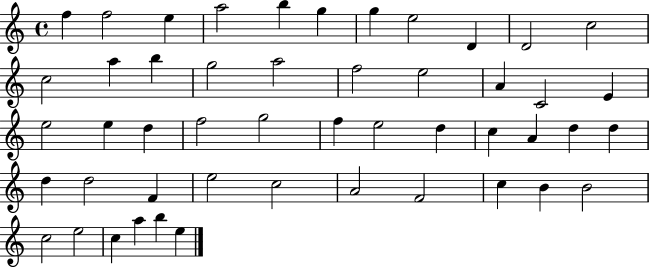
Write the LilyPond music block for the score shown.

{
  \clef treble
  \time 4/4
  \defaultTimeSignature
  \key c \major
  f''4 f''2 e''4 | a''2 b''4 g''4 | g''4 e''2 d'4 | d'2 c''2 | \break c''2 a''4 b''4 | g''2 a''2 | f''2 e''2 | a'4 c'2 e'4 | \break e''2 e''4 d''4 | f''2 g''2 | f''4 e''2 d''4 | c''4 a'4 d''4 d''4 | \break d''4 d''2 f'4 | e''2 c''2 | a'2 f'2 | c''4 b'4 b'2 | \break c''2 e''2 | c''4 a''4 b''4 e''4 | \bar "|."
}